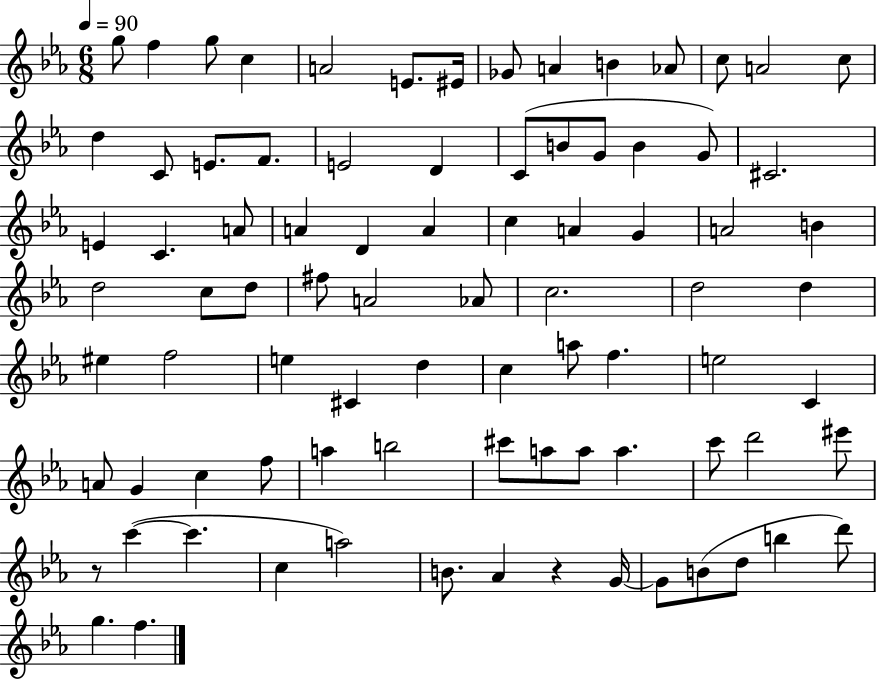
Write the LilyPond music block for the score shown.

{
  \clef treble
  \numericTimeSignature
  \time 6/8
  \key ees \major
  \tempo 4 = 90
  g''8 f''4 g''8 c''4 | a'2 e'8. eis'16 | ges'8 a'4 b'4 aes'8 | c''8 a'2 c''8 | \break d''4 c'8 e'8. f'8. | e'2 d'4 | c'8( b'8 g'8 b'4 g'8) | cis'2. | \break e'4 c'4. a'8 | a'4 d'4 a'4 | c''4 a'4 g'4 | a'2 b'4 | \break d''2 c''8 d''8 | fis''8 a'2 aes'8 | c''2. | d''2 d''4 | \break eis''4 f''2 | e''4 cis'4 d''4 | c''4 a''8 f''4. | e''2 c'4 | \break a'8 g'4 c''4 f''8 | a''4 b''2 | cis'''8 a''8 a''8 a''4. | c'''8 d'''2 eis'''8 | \break r8 c'''4~( c'''4. | c''4 a''2) | b'8. aes'4 r4 g'16~ | g'8 b'8( d''8 b''4 d'''8) | \break g''4. f''4. | \bar "|."
}